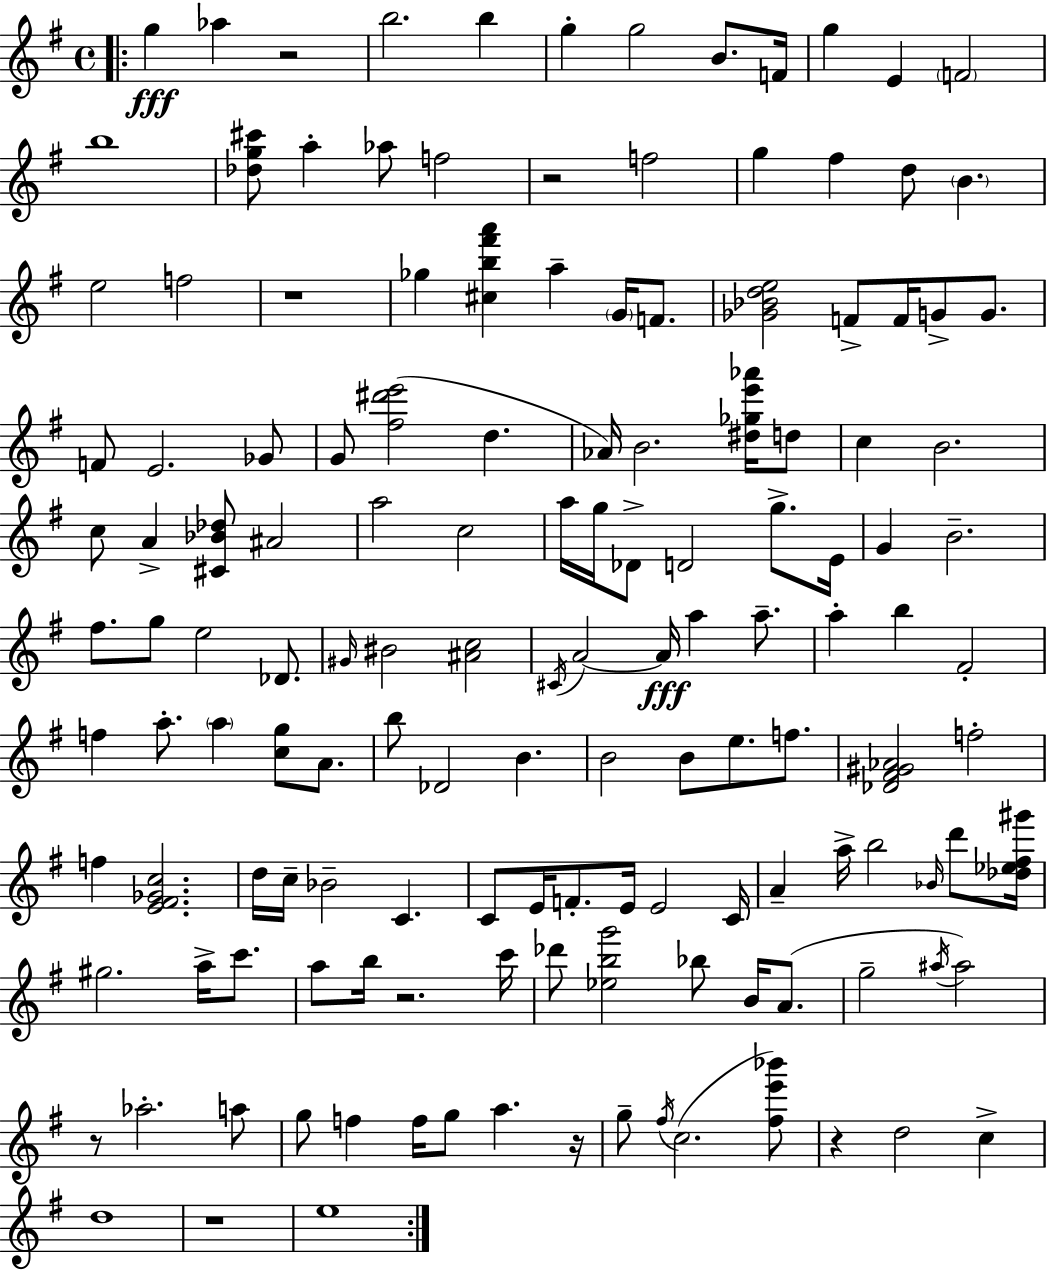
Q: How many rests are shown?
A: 8